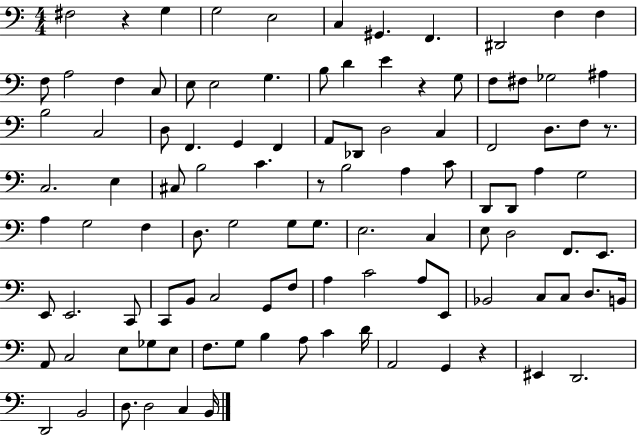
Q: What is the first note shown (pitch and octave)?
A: F#3